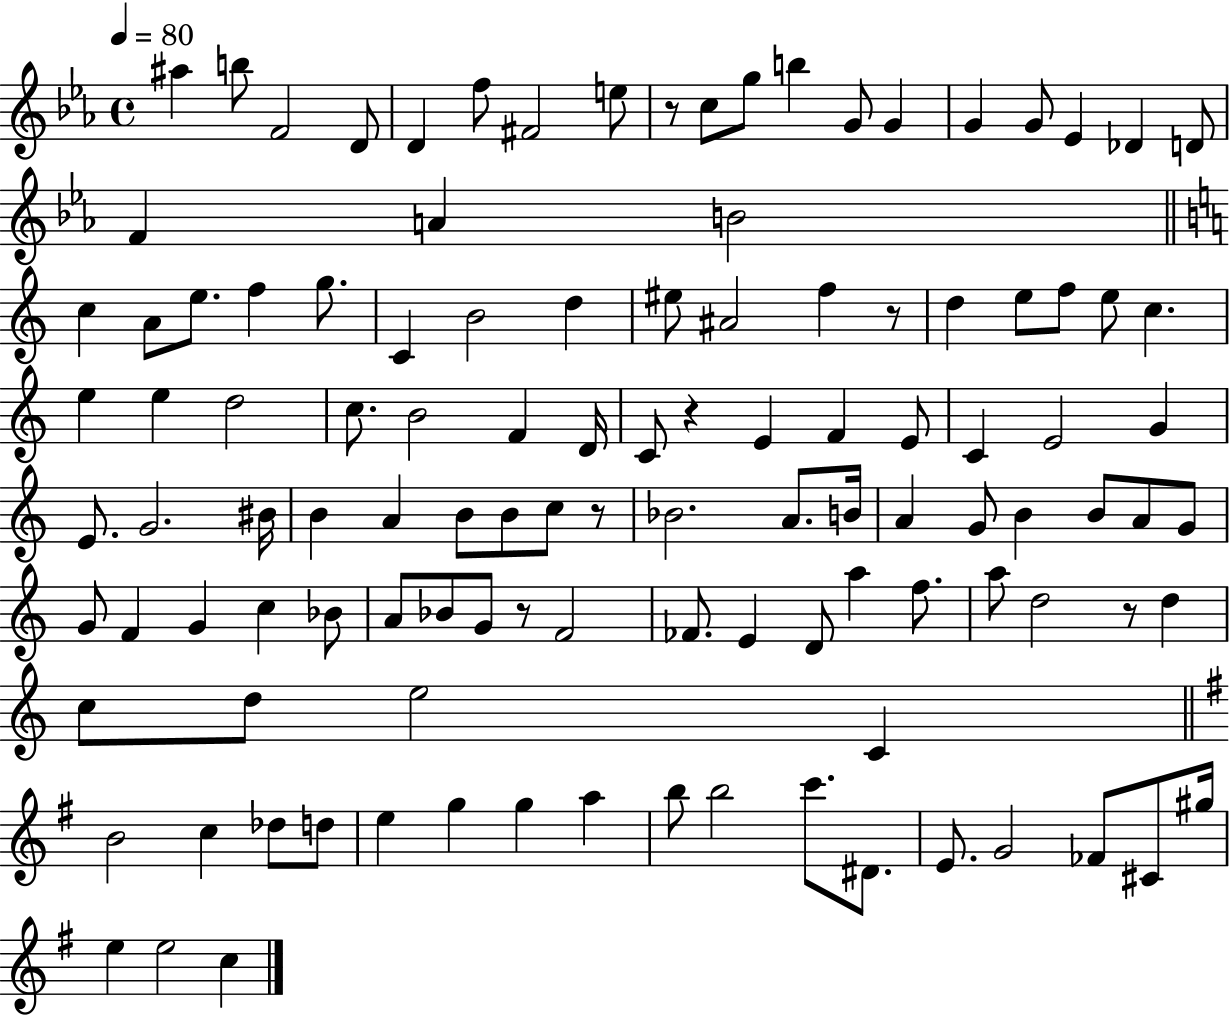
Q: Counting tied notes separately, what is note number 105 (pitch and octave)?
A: C#4